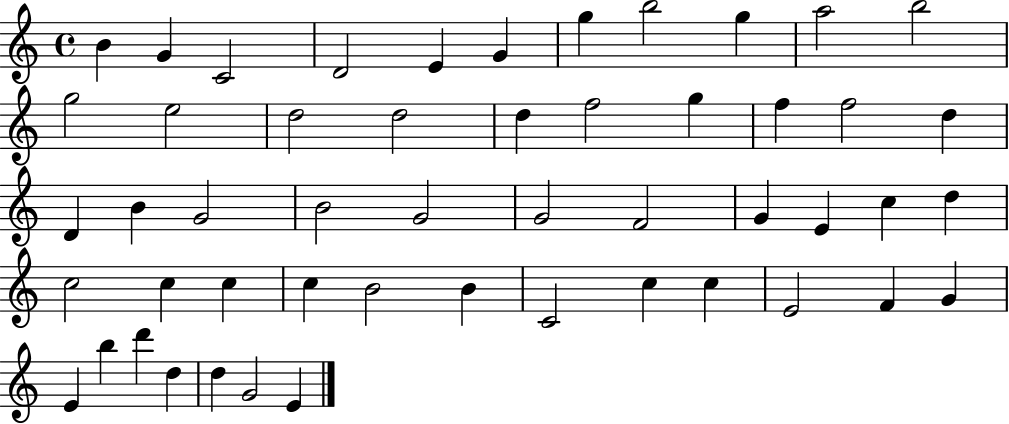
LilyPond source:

{
  \clef treble
  \time 4/4
  \defaultTimeSignature
  \key c \major
  b'4 g'4 c'2 | d'2 e'4 g'4 | g''4 b''2 g''4 | a''2 b''2 | \break g''2 e''2 | d''2 d''2 | d''4 f''2 g''4 | f''4 f''2 d''4 | \break d'4 b'4 g'2 | b'2 g'2 | g'2 f'2 | g'4 e'4 c''4 d''4 | \break c''2 c''4 c''4 | c''4 b'2 b'4 | c'2 c''4 c''4 | e'2 f'4 g'4 | \break e'4 b''4 d'''4 d''4 | d''4 g'2 e'4 | \bar "|."
}